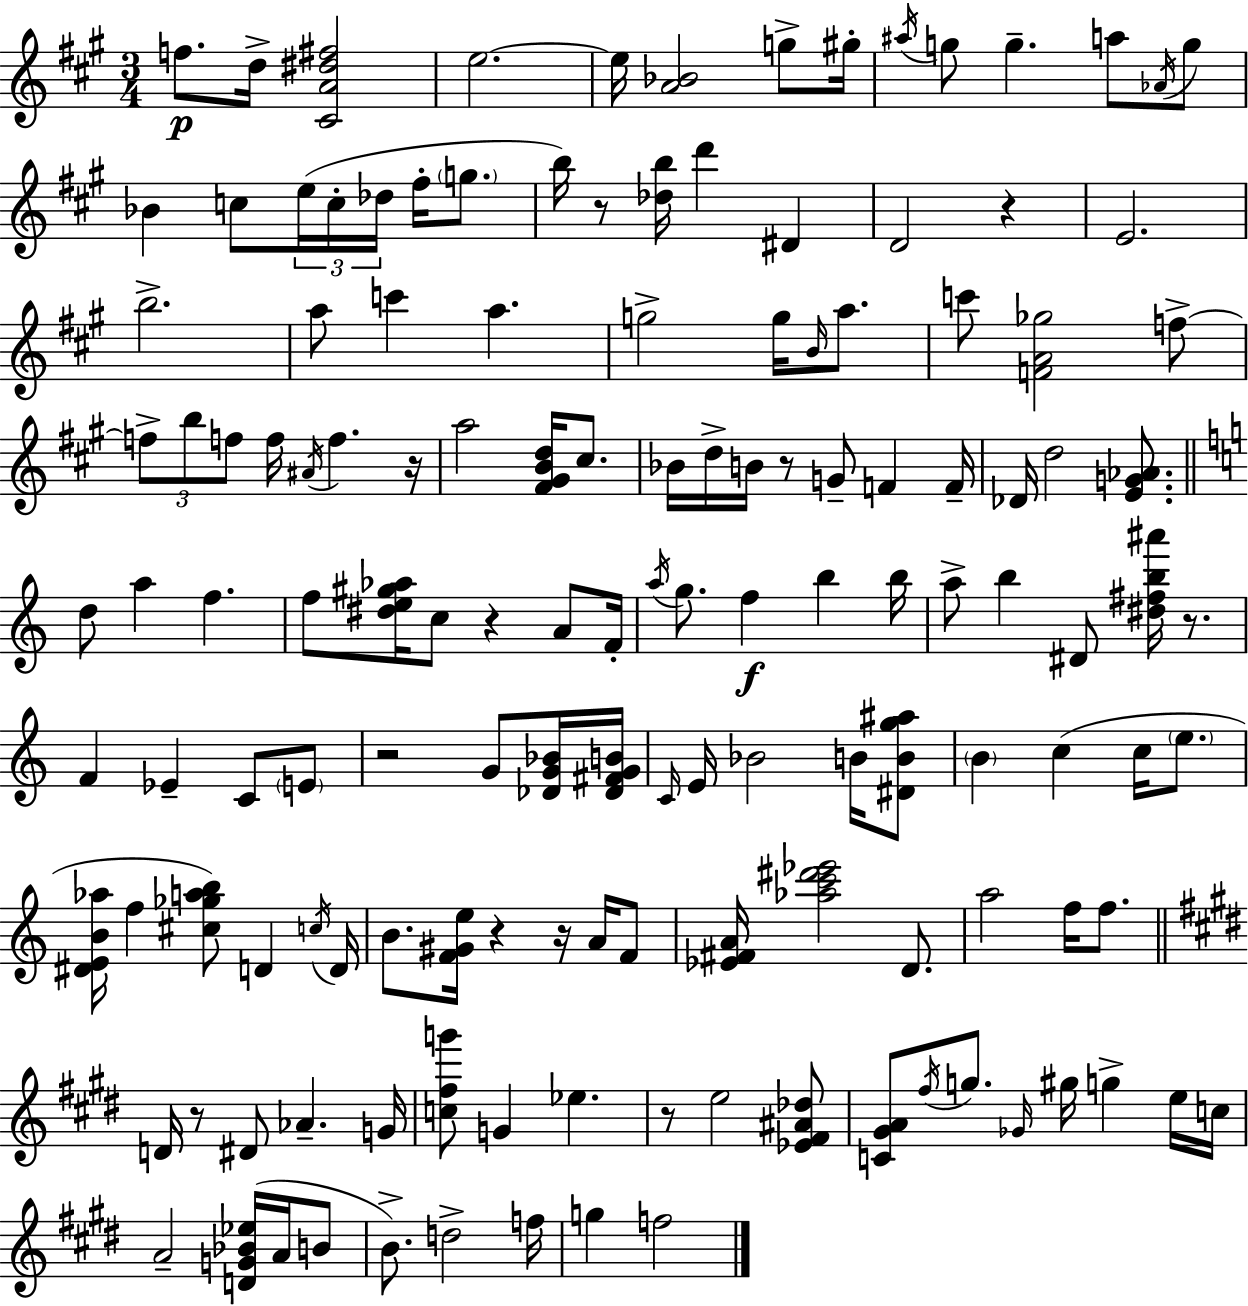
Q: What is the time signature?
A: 3/4